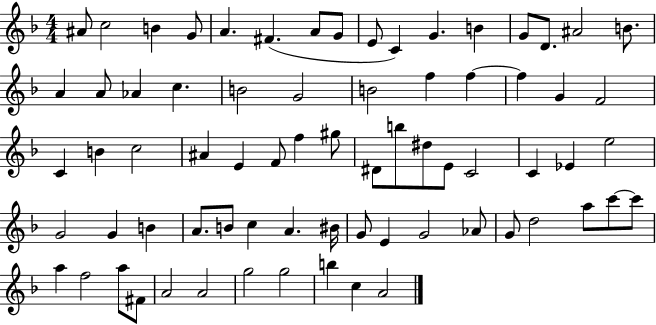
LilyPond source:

{
  \clef treble
  \numericTimeSignature
  \time 4/4
  \key f \major
  ais'8 c''2 b'4 g'8 | a'4. fis'4.( a'8 g'8 | e'8 c'4) g'4. b'4 | g'8 d'8. ais'2 b'8. | \break a'4 a'8 aes'4 c''4. | b'2 g'2 | b'2 f''4 f''4~ | f''4 g'4 f'2 | \break c'4 b'4 c''2 | ais'4 e'4 f'8 f''4 gis''8 | dis'8 b''8 dis''8 e'8 c'2 | c'4 ees'4 e''2 | \break g'2 g'4 b'4 | a'8. b'8 c''4 a'4. bis'16 | g'8 e'4 g'2 aes'8 | g'8 d''2 a''8 c'''8~ c'''8 | \break a''4 f''2 a''8 fis'8 | a'2 a'2 | g''2 g''2 | b''4 c''4 a'2 | \break \bar "|."
}